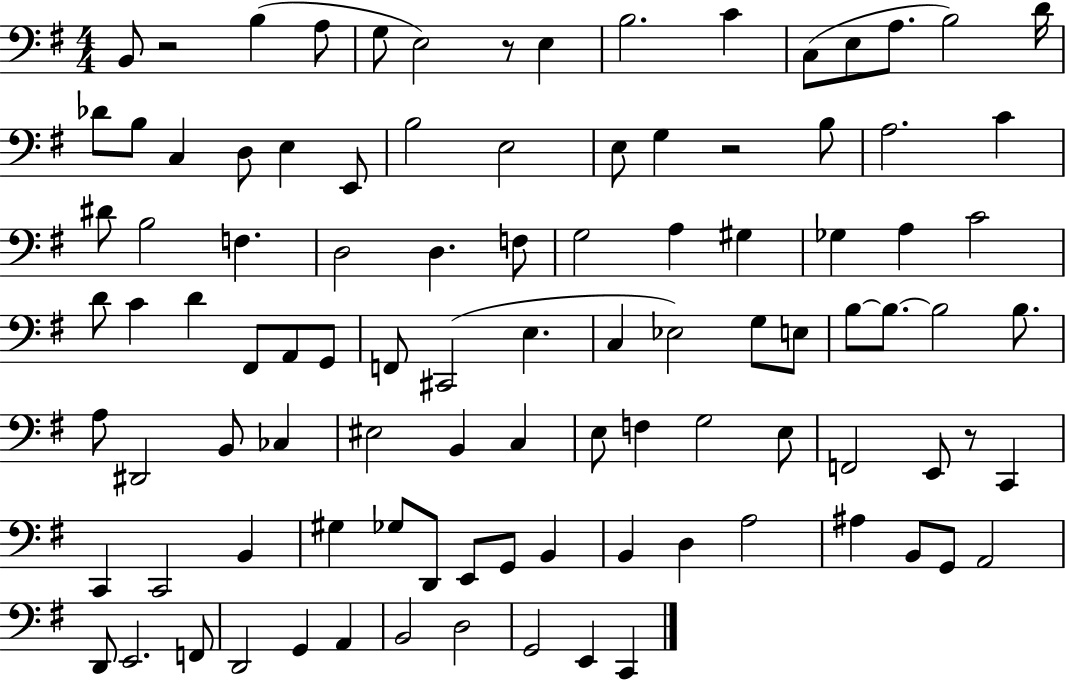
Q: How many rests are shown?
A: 4